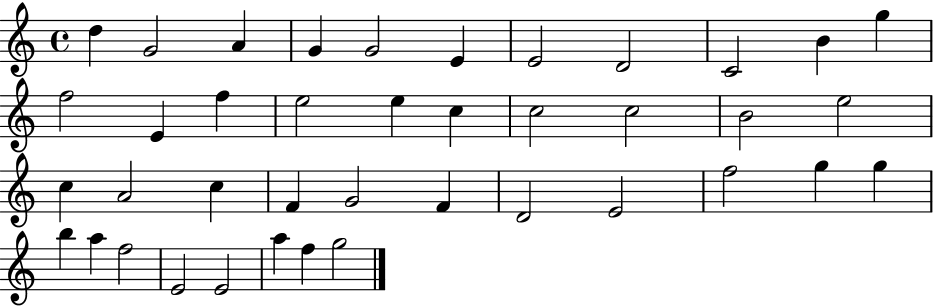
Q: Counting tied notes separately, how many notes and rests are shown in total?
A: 40